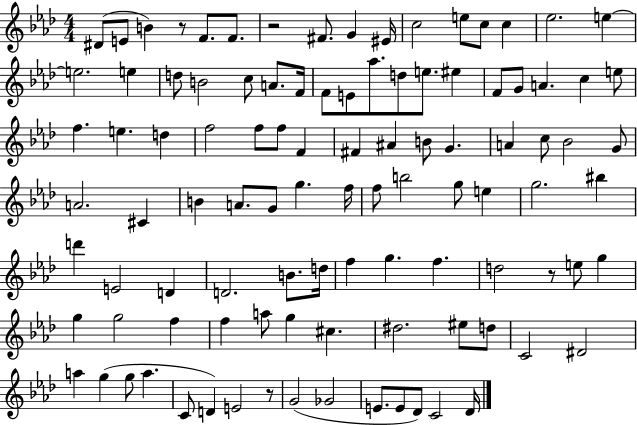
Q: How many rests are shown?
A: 4